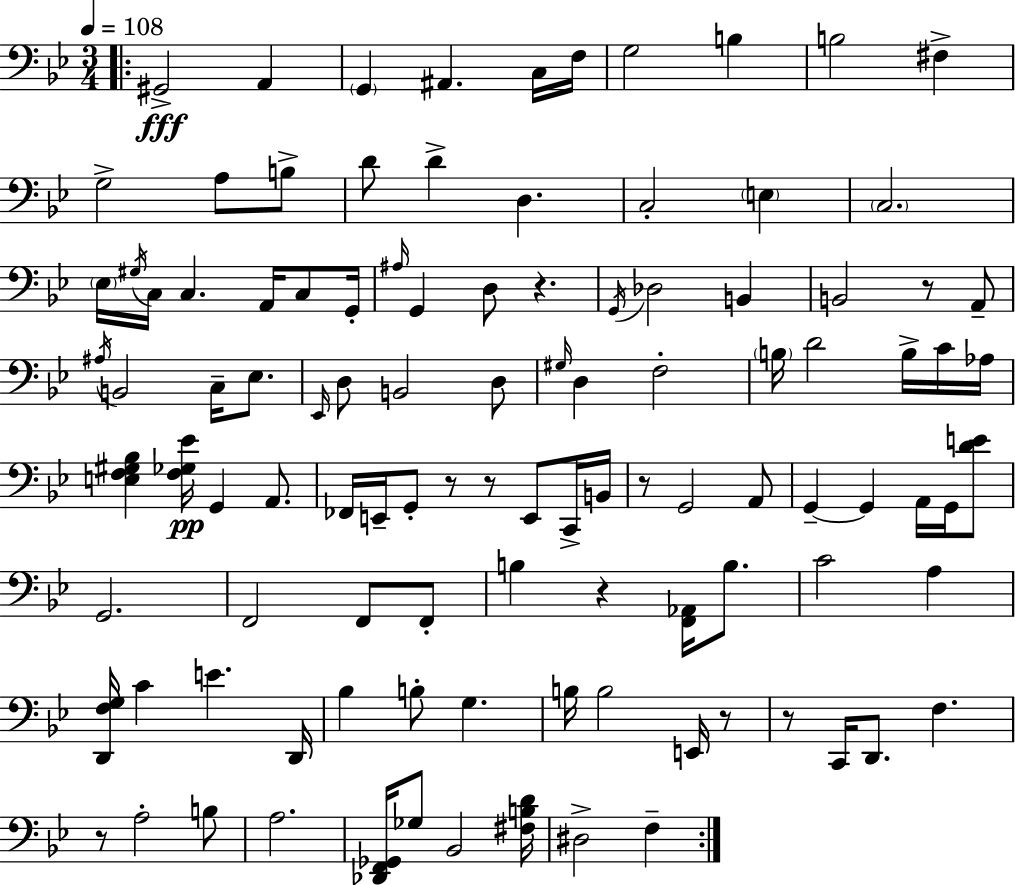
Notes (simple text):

G#2/h A2/q G2/q A#2/q. C3/s F3/s G3/h B3/q B3/h F#3/q G3/h A3/e B3/e D4/e D4/q D3/q. C3/h E3/q C3/h. Eb3/s {G#3/s} C3/s C3/q. A2/s C3/e G2/s {A#3/s} G2/q D3/e R/q. {G2/s} Db3/h B2/q B2/h R/e A2/e {A#3/s} B2/h C3/s Eb3/e. {Eb2/s} D3/e B2/h D3/e {G#3/s} D3/q F3/h B3/s D4/h B3/s C4/s Ab3/s [E3,F3,G#3,Bb3]/q [F3,Gb3,Eb4]/s G2/q A2/e. Fb2/s E2/s G2/e R/e R/e E2/e C2/s B2/s R/e G2/h A2/e G2/q G2/q A2/s G2/s [D4,E4]/e G2/h. F2/h F2/e F2/e B3/q R/q [F2,Ab2]/s B3/e. C4/h A3/q [D2,F3,G3]/s C4/q E4/q. D2/s Bb3/q B3/e G3/q. B3/s B3/h E2/s R/e R/e C2/s D2/e. F3/q. R/e A3/h B3/e A3/h. [Db2,F2,Gb2]/s Gb3/e Bb2/h [F#3,B3,D4]/s D#3/h F3/q